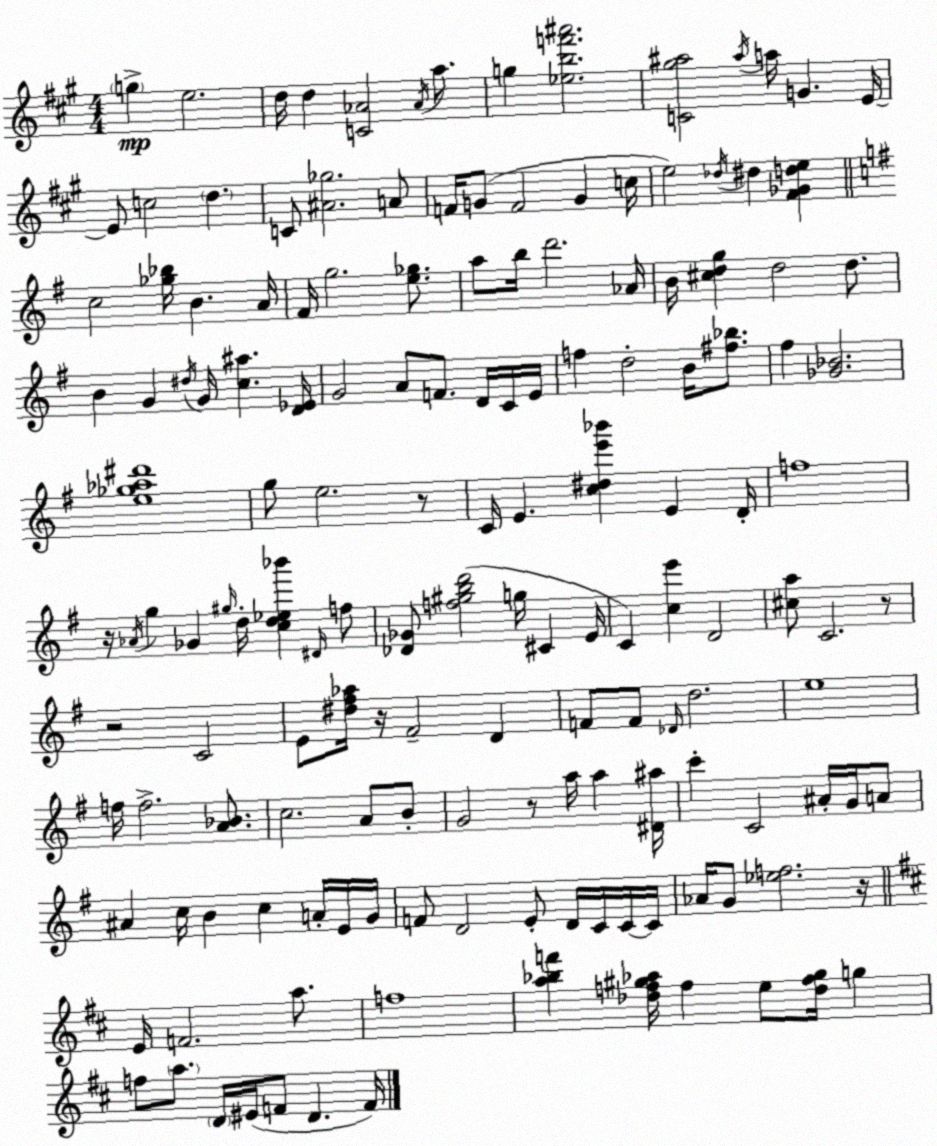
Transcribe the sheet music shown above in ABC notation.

X:1
T:
M:4/4
L:1/8
K:A
!mp!!accent!=g2 e6 | d/2 d2 [=C_A]4 {/_A/2} =a3/2 | =g2 [_eb=f'^a']6 | [=Cg^a]4 {/^a/2} =a/2 =G3 E/2- |
E =c4 d3 | =C [^A_g]6 =A | =F/2 (=G =F4 =G2 =c/2 | e4) {/_d/2} ^d2 [F_G=de]2 ||
K:G
c4 [_g_b]/2 =B3 A/2 | F/2 g6 [e_g]3/2 | a b/2 d'6 _A/2 | B/2 [^cdg]2 d4 d3/2 |
B2 G2 {/^d/2} G/2 [c^a]3 [=D_E]/2 | G4 A =F3/2 D/2 C/2 E/2 | =f2 .d4 B/2 [^f_b]3/2 | f2 [_G_B]6 |
[e_g_a^d']8 | g e6 z | C/2 E3 [c^de'_b']2 E2 .=D/2 | =f8 |
z/2 {/_A/2} g2 _G2 {^g/2} .d/2 [cd_e_b']2 {^D/2} =f | [_D_G] ([=f^gb=d']4 =g/2 ^C2 E/2 | C2) [ce']2 D4 | [^ca] =C6 z |
z4 C4 | E [^df_a]/2 z/2 !tenuto!F4 =D2 | =F =F {_D/2} =d6 | e8 |
=f/2 !accent!=f6 [A_B]3/2 | c6 A .B | G4 z a/2 a2 [^D^a]/2 | .c'2 C4 .^A/2 G/2 =A |
^A2 c/2 B2 c2 .=A/2 E/2 G/2 | =F D4 .E D/2 C/2 C/2- C/2 | _A/2 G [_e=f]6 z/2 ||
K:Bm
E/2 =F6 a3/2 | =f8 | [a_b=f']2 [_d=f^g_a]/2 =f2 e [_d=f^g]/2 =g2 | =f a3/2 D/2 (^E/2 =F D3 =F/2) |]